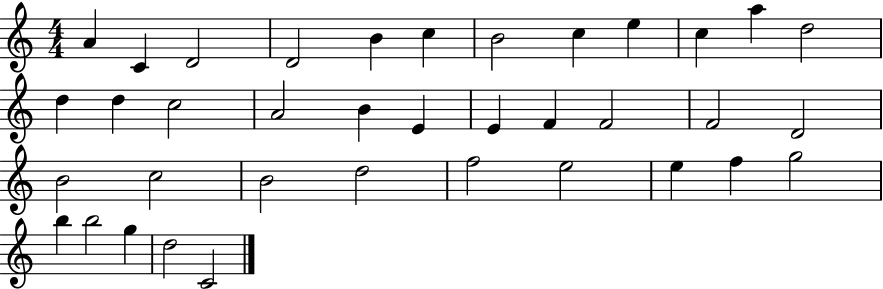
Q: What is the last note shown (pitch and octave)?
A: C4